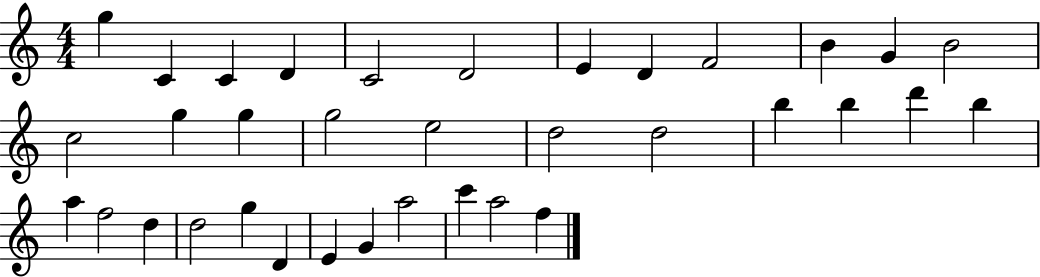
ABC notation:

X:1
T:
M:4/4
L:1/8
K:C
g2 C2 C2 D2 | C4 D4 | E2 D2 F4 | B2 G2 B4 |
c4 g2 g2 | g4 e4 | d4 d4 | b2 b2 d'2 b2 |
a2 f4 d2 | d4 g2 D2 | E2 G2 a4 | c'2 a4 f2 |]